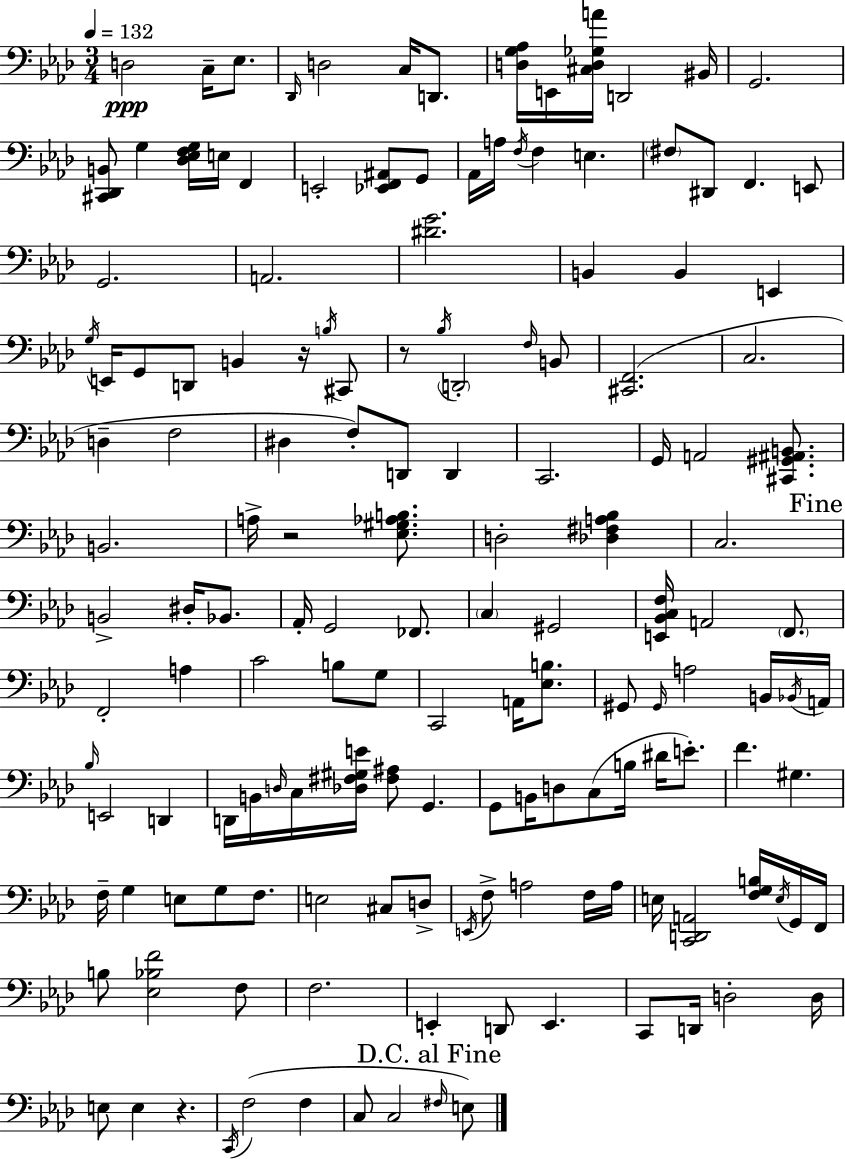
{
  \clef bass
  \numericTimeSignature
  \time 3/4
  \key aes \major
  \tempo 4 = 132
  d2\ppp c16-- ees8. | \grace { des,16 } d2 c16 d,8. | <d g aes>16 e,16 <cis d ges a'>16 d,2 bis,16 | g,2. | \break <cis, des, b,>8 g4 <des ees f g>16 e16 f,4 | e,2-. <ees, f, ais,>8 g,8 | aes,16 a16 \acciaccatura { f16 } f4 e4. | \parenthesize fis8 dis,8 f,4. e,8 | \break g,2. | a,2. | <dis' g'>2. | b,4 b,4 e,4 | \break \acciaccatura { g16 } e,16 g,8 d,8 b,4 r16 \acciaccatura { b16 } cis,8 | r8 \acciaccatura { bes16 } \parenthesize d,2-. \grace { f16 } b,8 | <cis, f,>2.( | c2. | \break d4-- f2 | dis4 f8-.) d,8 d,4 | c,2. | g,16 a,2 <cis, gis, ais, b,>8. | \break b,2. | a16-> r2 <ees gis aes b>8. | d2-. <des fis a bes>4 | c2. | \break \once \override Score.RehearsalMark.break-visibility = #begin-of-line-invisible \once \override Score.RehearsalMark.self-alignment-X = #RIGHT \mark "Fine" b,2-> dis16-. bes,8. | aes,16-. g,2 fes,8. | \parenthesize c4 gis,2 | <e, bes, c f>16 a,2 \parenthesize f,8. | \break f,2-. a4 | c'2 b8 g8 | c,2 a,16 <ees b>8. | gis,8 \grace { gis,16 } a2 b,16 \acciaccatura { bes,16 } a,16 | \break \grace { bes16 } e,2 d,4 | d,16 b,16 \grace { d16 } c16 <des fis gis e'>16 <fis ais>8 g,4. | g,8 b,16 d8 c8( b16 dis'16 e'8.-.) | f'4. gis4. | \break f16-- g4 e8 g8 f8. | e2 cis8 d8-> | \acciaccatura { e,16 } f8-> a2 f16 a16 | e16 <c, d, a,>2 <f g b>16 \acciaccatura { e16 } g,16 f,16 | \break b8 <ees bes f'>2 f8 | f2. | e,4-. d,8 e,4. | c,8 d,16 d2-. d16 | \break e8 e4 r4. | \acciaccatura { c,16 } f2( f4 | c8 c2 \grace { fis16 }) e8 | \once \override Score.RehearsalMark.break-visibility = #begin-of-line-invisible \once \override Score.RehearsalMark.self-alignment-X = #RIGHT \mark "D.C. al Fine" \bar "|."
}